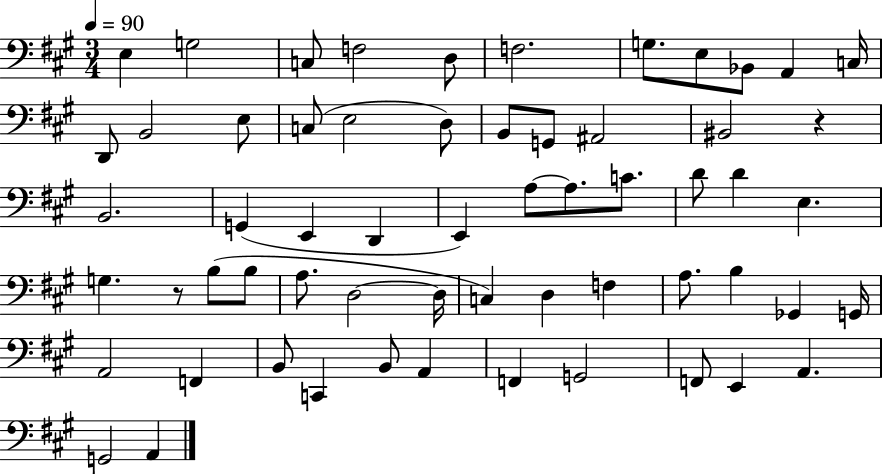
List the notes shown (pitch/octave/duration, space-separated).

E3/q G3/h C3/e F3/h D3/e F3/h. G3/e. E3/e Bb2/e A2/q C3/s D2/e B2/h E3/e C3/e E3/h D3/e B2/e G2/e A#2/h B#2/h R/q B2/h. G2/q E2/q D2/q E2/q A3/e A3/e. C4/e. D4/e D4/q E3/q. G3/q. R/e B3/e B3/e A3/e. D3/h D3/s C3/q D3/q F3/q A3/e. B3/q Gb2/q G2/s A2/h F2/q B2/e C2/q B2/e A2/q F2/q G2/h F2/e E2/q A2/q. G2/h A2/q